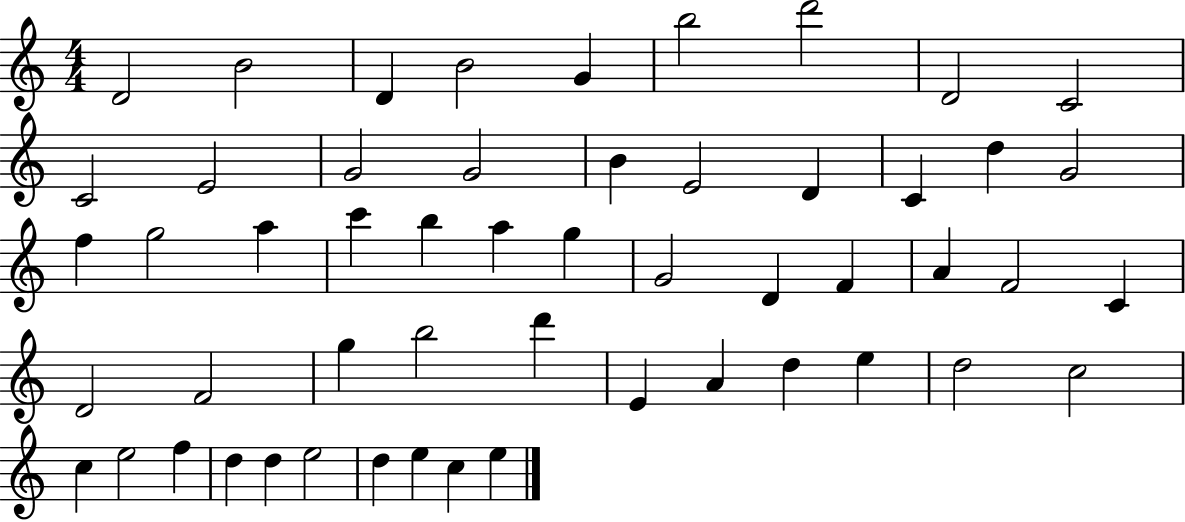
D4/h B4/h D4/q B4/h G4/q B5/h D6/h D4/h C4/h C4/h E4/h G4/h G4/h B4/q E4/h D4/q C4/q D5/q G4/h F5/q G5/h A5/q C6/q B5/q A5/q G5/q G4/h D4/q F4/q A4/q F4/h C4/q D4/h F4/h G5/q B5/h D6/q E4/q A4/q D5/q E5/q D5/h C5/h C5/q E5/h F5/q D5/q D5/q E5/h D5/q E5/q C5/q E5/q